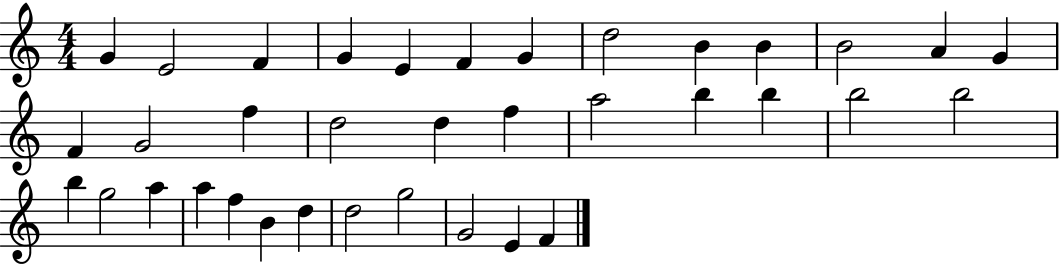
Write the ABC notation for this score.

X:1
T:
M:4/4
L:1/8
K:C
G2 E4 F2 | G2 E2 F2 G2 | d4 B2 B2 | B4 A2 G2 |
F2 G4 f2 | d4 d2 f2 | a4 b2 b2 | b4 b4 |
b2 g4 a2 | a2 f2 B2 d2 | d4 g4 | G4 E2 F2 |]